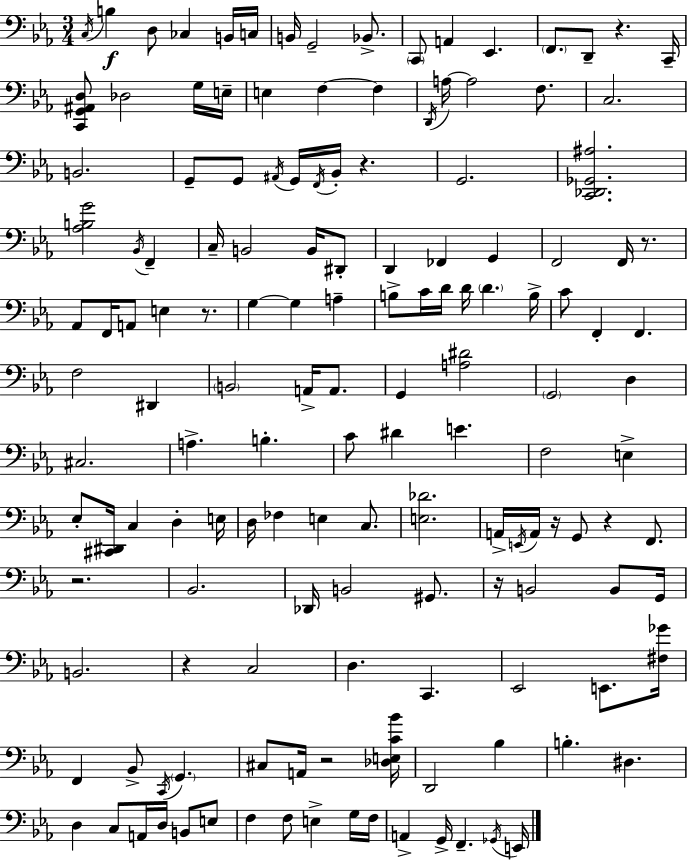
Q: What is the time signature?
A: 3/4